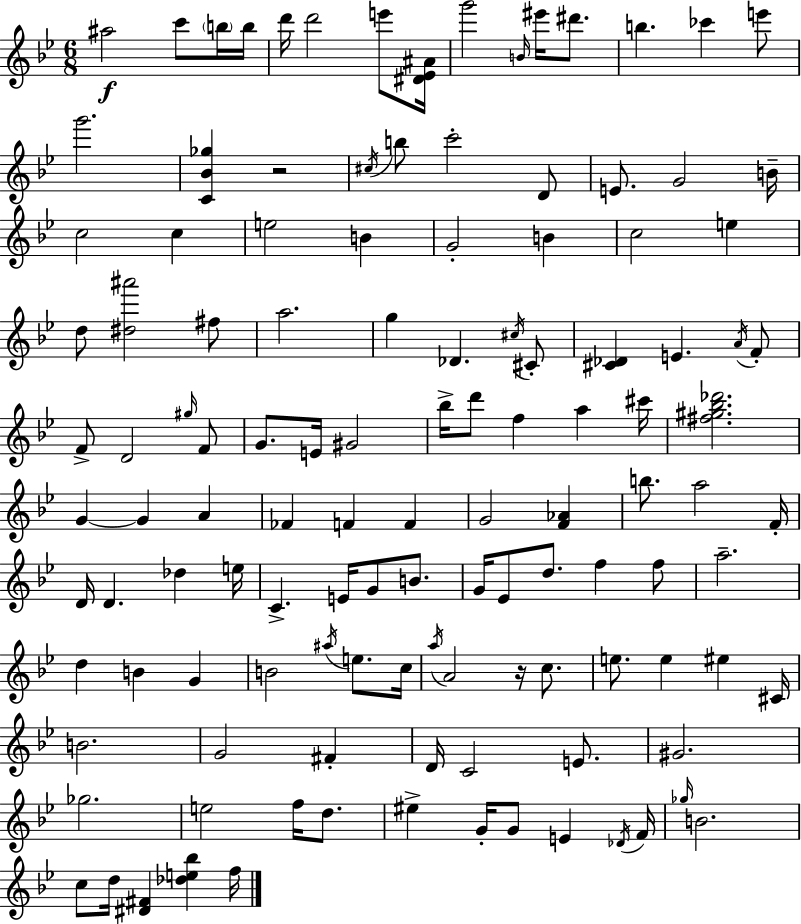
{
  \clef treble
  \numericTimeSignature
  \time 6/8
  \key bes \major
  ais''2\f c'''8 \parenthesize b''16 b''16 | d'''16 d'''2 e'''8 <dis' ees' ais'>16 | g'''2 \grace { b'16 } eis'''16 dis'''8. | b''4. ces'''4 e'''8 | \break g'''2. | <c' bes' ges''>4 r2 | \acciaccatura { cis''16 } b''8 c'''2-. d'8 | e'8. g'2 b'16-- | \break c''2 c''4 | e''2 b'4 | g'2-. b'4 | c''2 e''4 | \break d''8 <dis'' ais'''>2 fis''8 | a''2. | g''4 des'4. \acciaccatura { cis''16 } cis'8-. | <cis' des'>4 e'4. \acciaccatura { a'16 } f'8-. | \break f'8-> d'2 \grace { gis''16 } f'8 | g'8. e'16 gis'2 | bes''16-> d'''8 f''4 a''4 cis'''16 | <fis'' gis'' bes'' des'''>2. | \break g'4~ g'4 a'4 | fes'4 f'4 f'4 | g'2 <f' aes'>4 | b''8. a''2 f'16-. | \break d'16 d'4. des''4 e''16 | c'4.-> e'16 g'8 b'8. | g'16 ees'8 d''8. f''4 f''8 | a''2.-- | \break d''4 b'4 g'4 | b'2 \acciaccatura { ais''16 } e''8. c''16 | \acciaccatura { a''16 } a'2 r16 c''8. | e''8. e''4 eis''4 cis'16 | \break b'2. | g'2 fis'4-. | d'16 c'2 e'8. | gis'2. | \break ges''2. | e''2 f''16 d''8. | eis''4-> g'16-. g'8 e'4 \acciaccatura { des'16 } f'16 | \grace { ges''16 } b'2. | \break c''8 d''16 <dis' fis'>4 <des'' e'' bes''>4 f''16 | \bar "|."
}